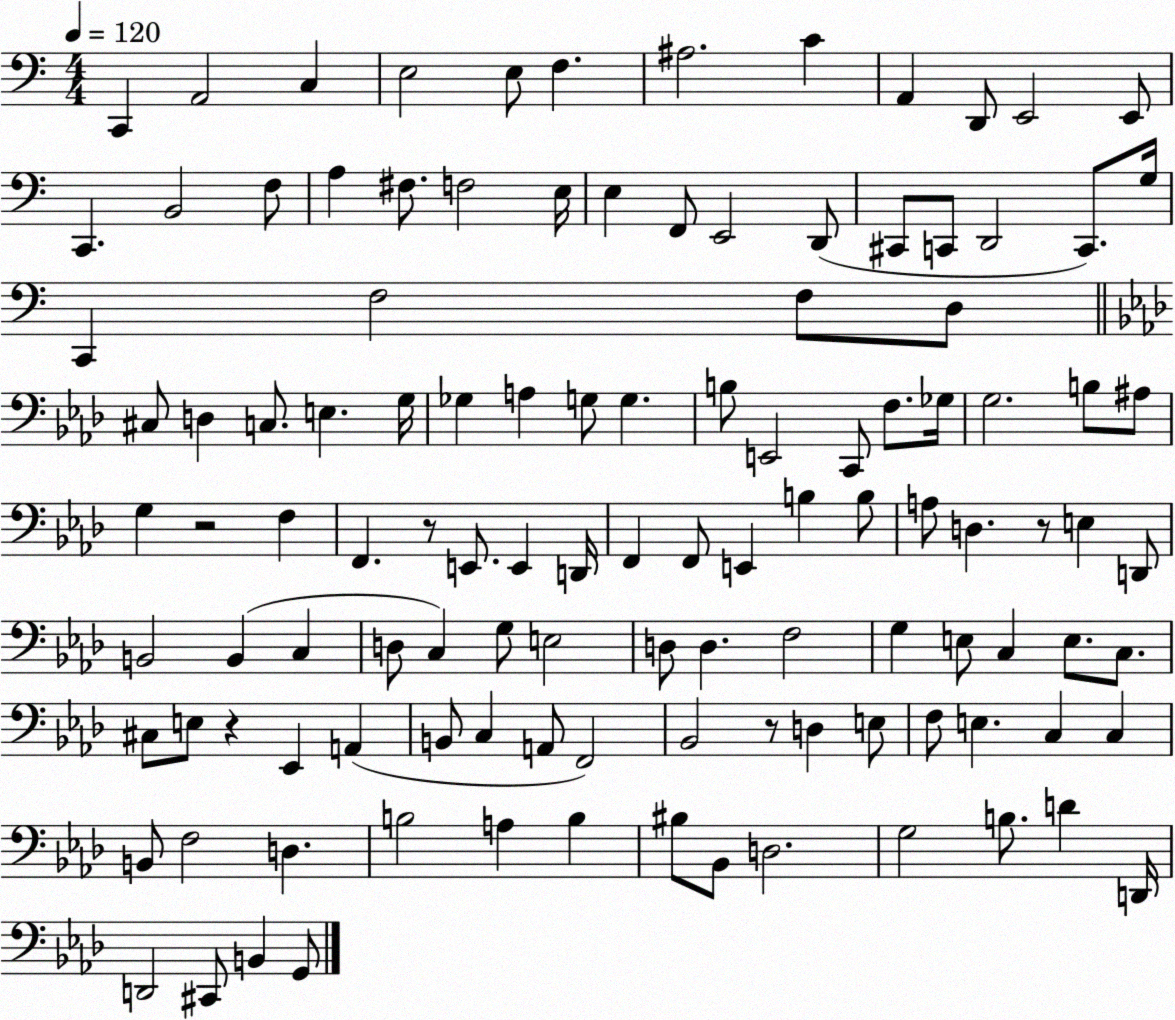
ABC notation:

X:1
T:
M:4/4
L:1/8
Q:1/4=120
K:C clef=bass
C,,2 A,,4 C,2 | E,4 E, F,3 | ^A,6 C2 | A,,2 D,, E,,4 E,, |
C,,3 B,,4 F, | A,2 ^F,3/2 =F,4 E,/2 | E,2 F,, E,,4 (D,, | ^C,, =C,, D,,4 =C,,3/2) G,/2 |
C,,2 F,4 F, D, ||
K:Ab clef=bass
^C, =D,2 =C,3/2 =E,3 G,/2 | _G,2 =A,2 =G, =G,3 | =B, =E,,4 C,, F,3/2 _G,/2 | G,6 =B, ^A, |
G,2 z4 F,2 | F,,3 z =E,,3/2 =E,,2 =D,,/2 | F,,2 F,, =E,,2 =B,2 =B, | =A, =D,3 z =E,2 =D,, |
=B,,4 (=B,,2 C,2 | =D, C,2) G, =E,4 | =D, =D,3 F,4 | G,2 =E, C,2 =E,3/2 C,3/2 |
^C, =E, z2 _E,,2 (=A,,2 | =B,, C,2 =A,, F,,4) | B,,4 z =D,2 =E, | F, =E,3 C,2 C,2 |
=B,, F,4 =D,3 | =B,4 =A,2 =B,2 | ^B, _B,, =D,6 | G,4 =B,3/2 =D2 =D,,/2 |
=D,,4 ^C,, =B,,2 G,, |]